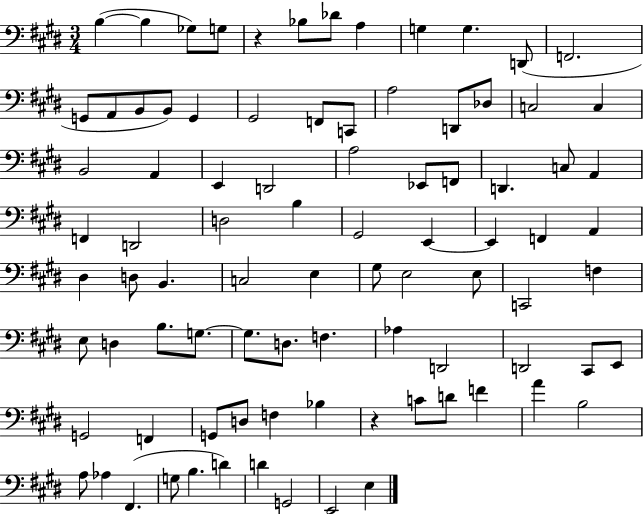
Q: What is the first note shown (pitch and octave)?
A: B3